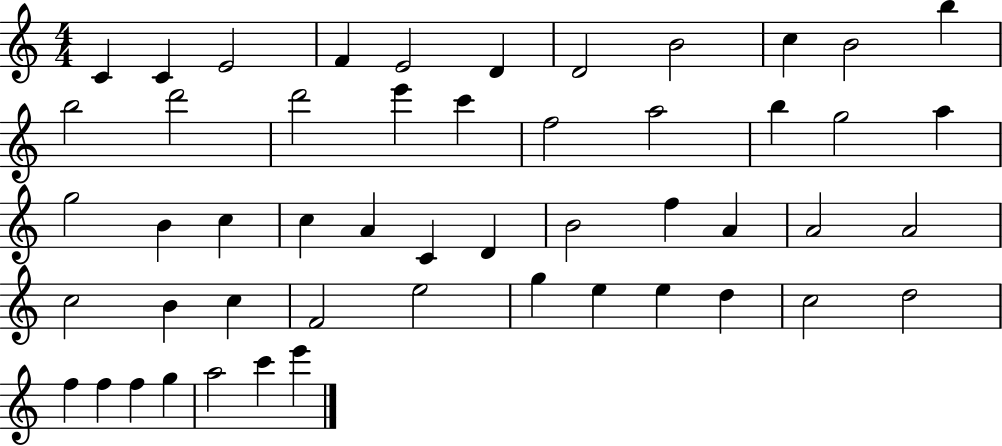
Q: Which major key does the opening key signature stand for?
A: C major